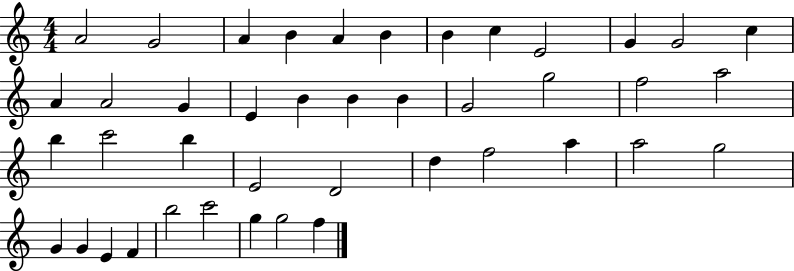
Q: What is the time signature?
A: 4/4